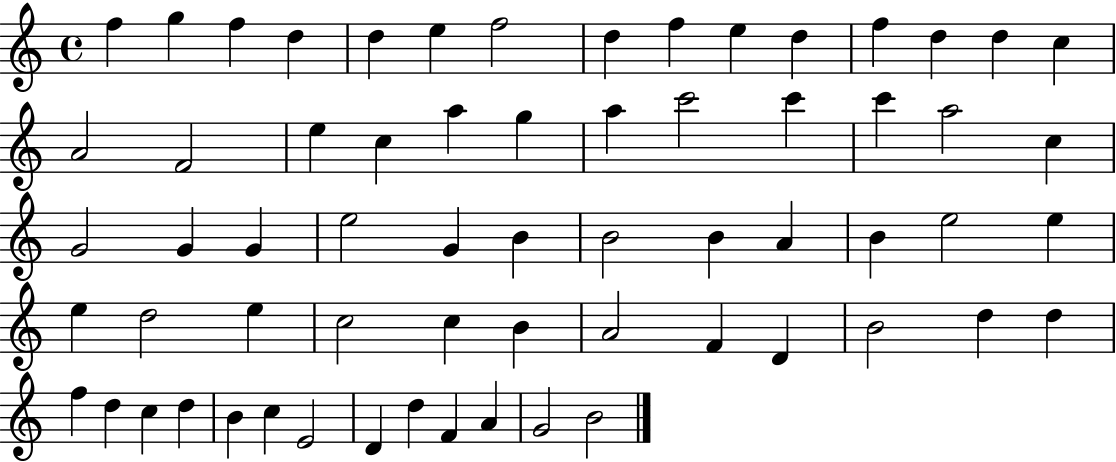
F5/q G5/q F5/q D5/q D5/q E5/q F5/h D5/q F5/q E5/q D5/q F5/q D5/q D5/q C5/q A4/h F4/h E5/q C5/q A5/q G5/q A5/q C6/h C6/q C6/q A5/h C5/q G4/h G4/q G4/q E5/h G4/q B4/q B4/h B4/q A4/q B4/q E5/h E5/q E5/q D5/h E5/q C5/h C5/q B4/q A4/h F4/q D4/q B4/h D5/q D5/q F5/q D5/q C5/q D5/q B4/q C5/q E4/h D4/q D5/q F4/q A4/q G4/h B4/h